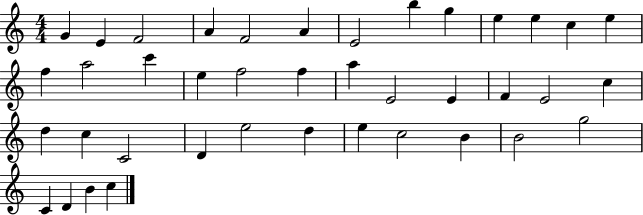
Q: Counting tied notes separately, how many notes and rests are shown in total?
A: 40